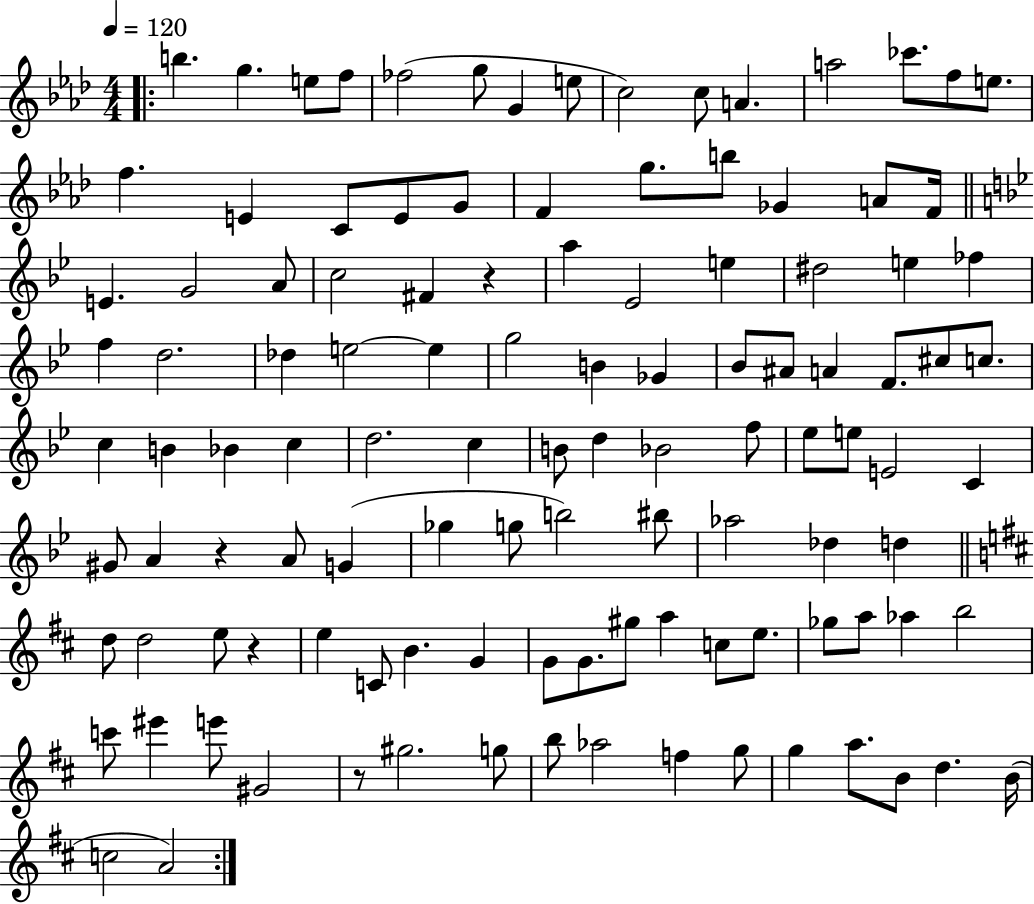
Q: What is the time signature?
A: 4/4